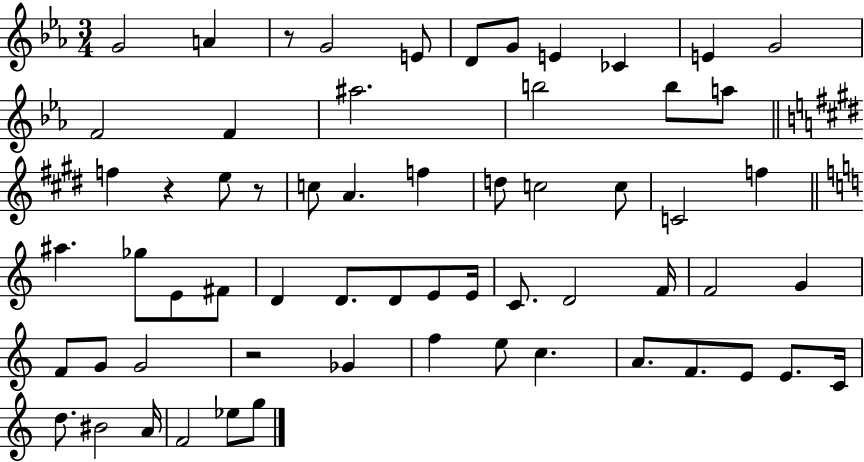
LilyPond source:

{
  \clef treble
  \numericTimeSignature
  \time 3/4
  \key ees \major
  g'2 a'4 | r8 g'2 e'8 | d'8 g'8 e'4 ces'4 | e'4 g'2 | \break f'2 f'4 | ais''2. | b''2 b''8 a''8 | \bar "||" \break \key e \major f''4 r4 e''8 r8 | c''8 a'4. f''4 | d''8 c''2 c''8 | c'2 f''4 | \break \bar "||" \break \key a \minor ais''4. ges''8 e'8 fis'8 | d'4 d'8. d'8 e'8 e'16 | c'8. d'2 f'16 | f'2 g'4 | \break f'8 g'8 g'2 | r2 ges'4 | f''4 e''8 c''4. | a'8. f'8. e'8 e'8. c'16 | \break d''8. bis'2 a'16 | f'2 ees''8 g''8 | \bar "|."
}